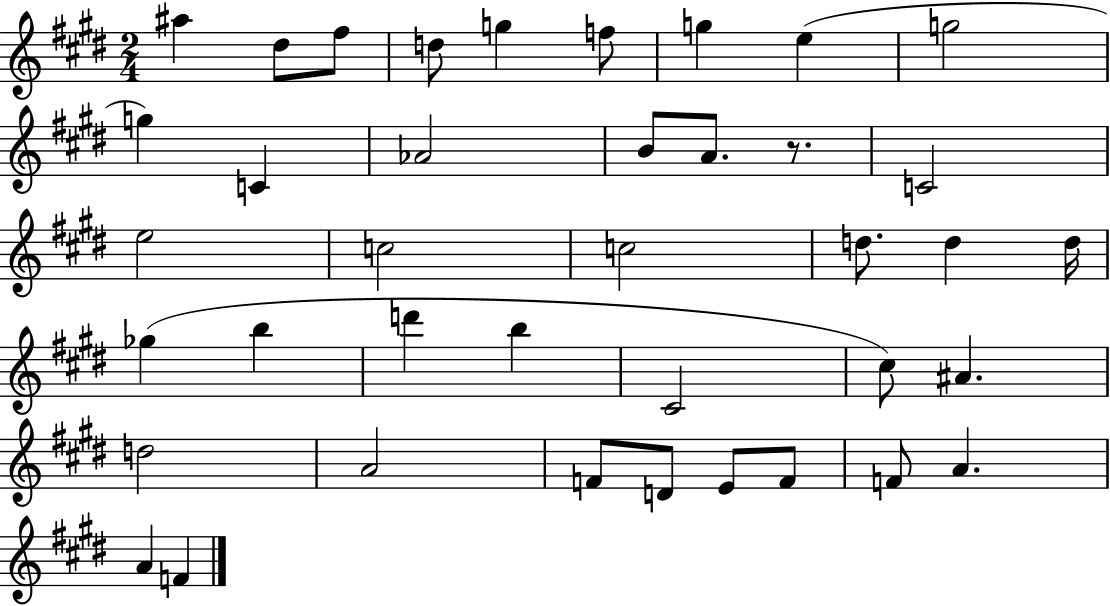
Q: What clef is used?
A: treble